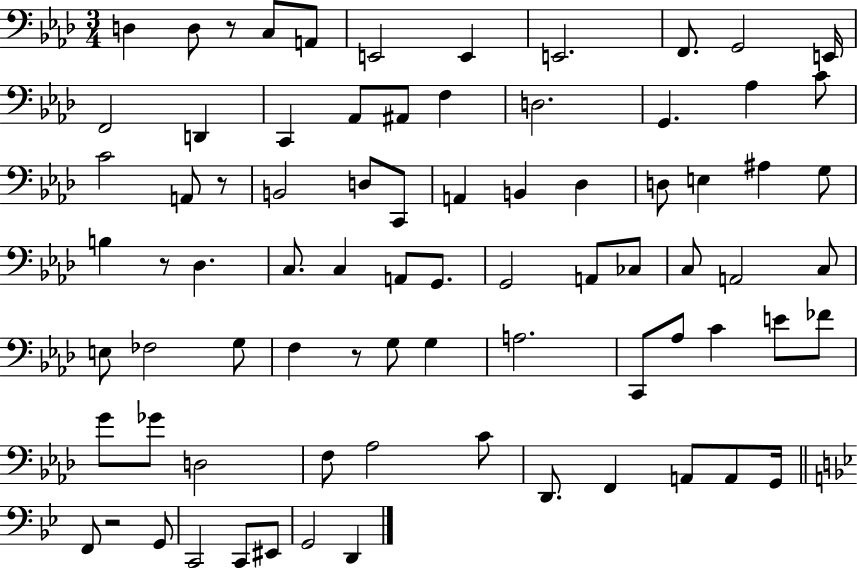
X:1
T:
M:3/4
L:1/8
K:Ab clef=bass
=D,2 =D, z C, =A,, | =E,,4 =E,,2 | =E,,6 | F,,3/2 G,,4 =E,,/2 |
F,,4 =D,,2 | C,,2 A,, ^A,, F,2 | =D,6 | G,,3 A,2 C |
C4 =A,, z | =B,,4 =D, C,, | =A,,2 =B,,2 D,2 | =D, =E,2 ^A,2 G, |
=B,2 z D,3 | C,3/2 C,2 =A,, G,,3/2 | G,,4 =A,, _C, | C, =A,,4 C, |
=E, _F,4 G, | F,2 z G, G,2 | =A,6 | C,, A, C2 =E _F |
G _G =D,4 | F, A,4 C | D,,3/2 F,,2 =A,, =A,, G,,/2 ||
K:Bb clef=bass
F,, z4 G,, | C,,4 C,, ^E,, | G,,4 D,,2 |]